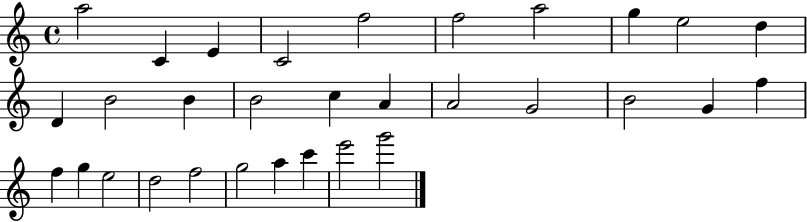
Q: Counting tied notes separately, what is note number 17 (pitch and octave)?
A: A4